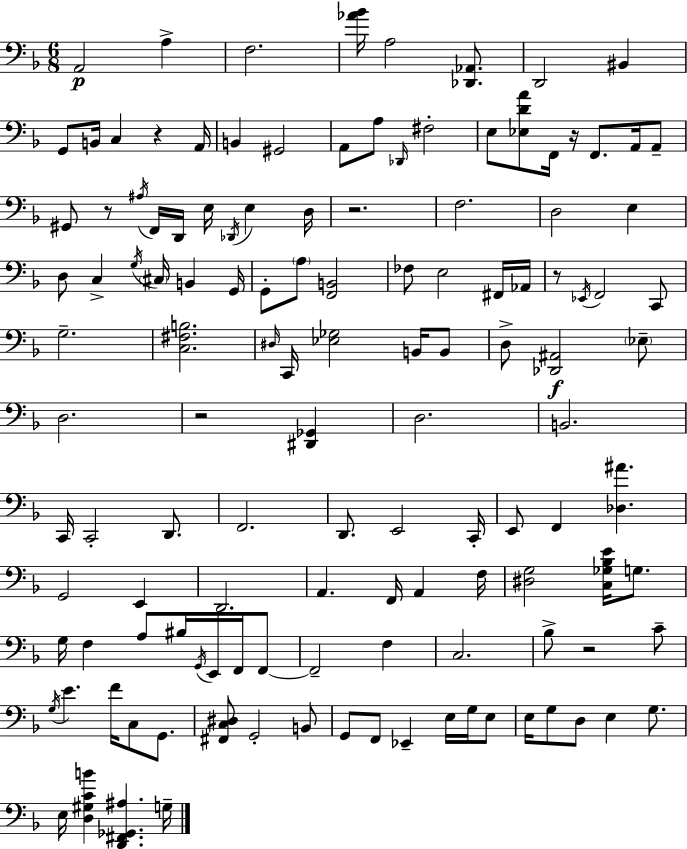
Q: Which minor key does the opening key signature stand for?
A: D minor